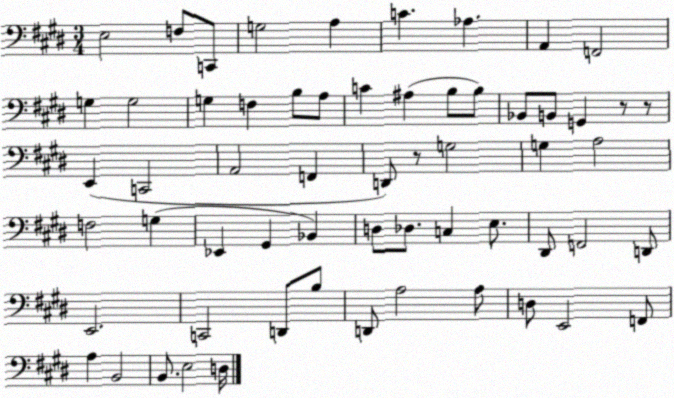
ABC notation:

X:1
T:
M:3/4
L:1/8
K:E clef=bass
E,4 =F, =C,, | =G,4 A,2 | =C3 _A,3 | A,,2 =F,,4 |
=G,2 =G,4 | =G,2 =F,2 B, A, | =C2 (^A,2 B, B,) | _B,, =B,, =G,,2 z z |
(E,,2 =C,,4 | A,,4 =F,,2 | =D,,) z =G,4 | =G,2 A,4 |
=F,4 (=G,2 | _E,,2 G,,2 _B,,2) | =D, _D,3/2 =C,2 E,3/2 | D,, =F,,4 =D,, |
E,,6 | =C,,4 =D,, B, | =D,, A,4 A, | =D, E,,4 =F,, |
A,2 B,,4 | B,,3/2 E,4 =D,/2 |]